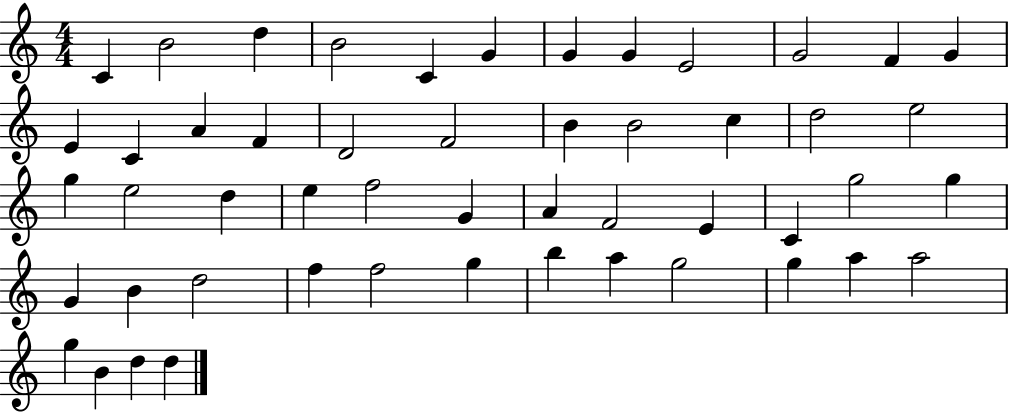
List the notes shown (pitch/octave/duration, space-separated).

C4/q B4/h D5/q B4/h C4/q G4/q G4/q G4/q E4/h G4/h F4/q G4/q E4/q C4/q A4/q F4/q D4/h F4/h B4/q B4/h C5/q D5/h E5/h G5/q E5/h D5/q E5/q F5/h G4/q A4/q F4/h E4/q C4/q G5/h G5/q G4/q B4/q D5/h F5/q F5/h G5/q B5/q A5/q G5/h G5/q A5/q A5/h G5/q B4/q D5/q D5/q